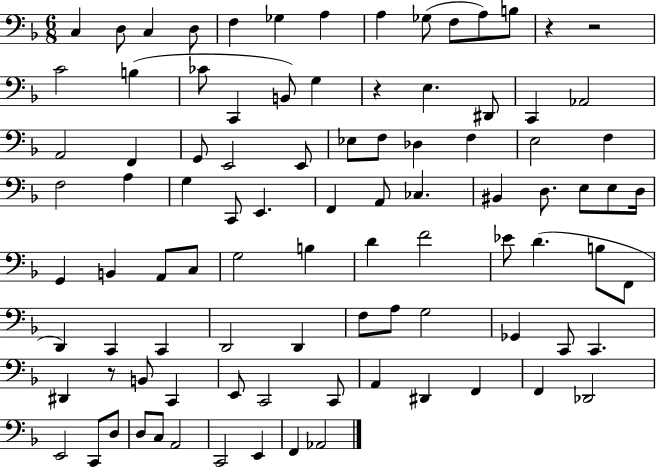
X:1
T:
M:6/8
L:1/8
K:F clef=bass
C,2 D, C,2 D, | F,2 _G,2 A,2 | A,2 (_G, F, A,) =B, | z2 z4 |
C4 (=B,2 | _C =C,,2 =B,,) G,2 | z2 E,3 ^D,, | C,,2 _A,,4 |
A,,4 F,,2 | G,, E,,4 E,, | _E, F, _D,2 F,2 | E,4 F,2 |
F,4 A,2 | G,2 C,, E,,3 | F,,2 A,, _C,3 | ^B,,2 D,3/2 E, E, D,/2 |
G,,2 =B,,2 A,, C, | G,4 =B,2 | D2 F4 | _E (D3 =B, F,, |
D,,2) C,,2 C,,2 | D,,4 D,,2 | F, A, G,4 | _G,,2 C,, C,,3 |
^D,,2 z =B,, C,,2 | E,, C,,4 C,, | A,,2 ^D,,2 F,,2 | F,,2 _D,,4 |
E,,4 C,, D, | D, C, A,,4 | C,,4 E,,2 | F,,2 _A,,4 |]